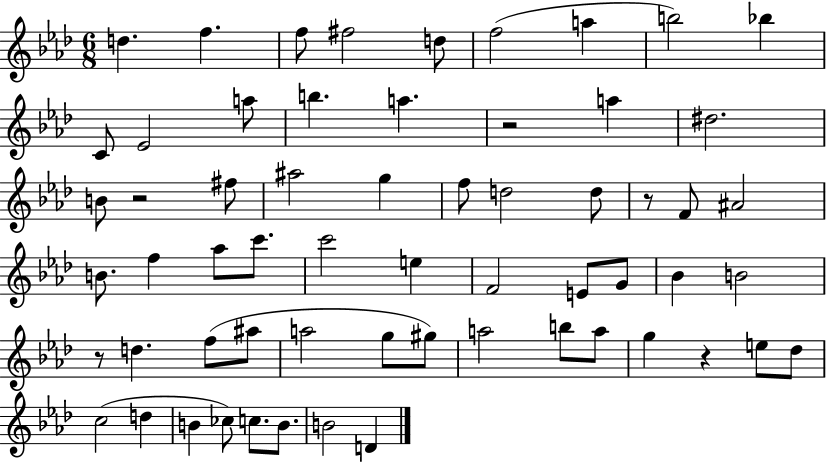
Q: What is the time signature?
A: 6/8